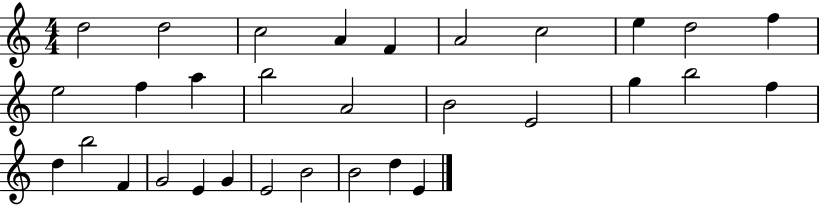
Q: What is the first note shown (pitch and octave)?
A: D5